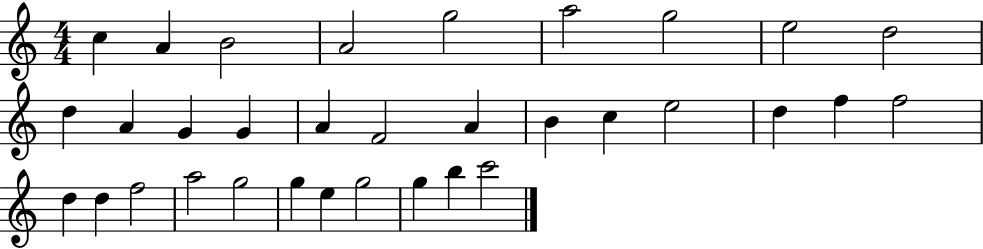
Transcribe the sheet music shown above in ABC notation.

X:1
T:
M:4/4
L:1/8
K:C
c2 A2 B4 | A4 g4 | a4 g4 | e4 d4 |
d2 A2 G2 G2 | A2 F4 A2 | B2 c2 e4 | d2 f2 f4 |
d2 d2 f4 | a4 g4 | g2 e2 g4 | g2 b2 c'4 |]